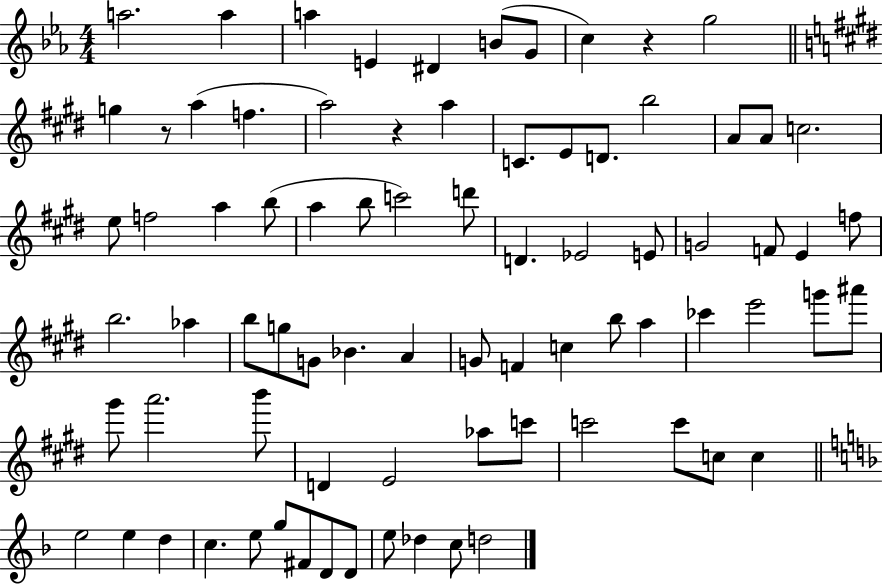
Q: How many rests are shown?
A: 3